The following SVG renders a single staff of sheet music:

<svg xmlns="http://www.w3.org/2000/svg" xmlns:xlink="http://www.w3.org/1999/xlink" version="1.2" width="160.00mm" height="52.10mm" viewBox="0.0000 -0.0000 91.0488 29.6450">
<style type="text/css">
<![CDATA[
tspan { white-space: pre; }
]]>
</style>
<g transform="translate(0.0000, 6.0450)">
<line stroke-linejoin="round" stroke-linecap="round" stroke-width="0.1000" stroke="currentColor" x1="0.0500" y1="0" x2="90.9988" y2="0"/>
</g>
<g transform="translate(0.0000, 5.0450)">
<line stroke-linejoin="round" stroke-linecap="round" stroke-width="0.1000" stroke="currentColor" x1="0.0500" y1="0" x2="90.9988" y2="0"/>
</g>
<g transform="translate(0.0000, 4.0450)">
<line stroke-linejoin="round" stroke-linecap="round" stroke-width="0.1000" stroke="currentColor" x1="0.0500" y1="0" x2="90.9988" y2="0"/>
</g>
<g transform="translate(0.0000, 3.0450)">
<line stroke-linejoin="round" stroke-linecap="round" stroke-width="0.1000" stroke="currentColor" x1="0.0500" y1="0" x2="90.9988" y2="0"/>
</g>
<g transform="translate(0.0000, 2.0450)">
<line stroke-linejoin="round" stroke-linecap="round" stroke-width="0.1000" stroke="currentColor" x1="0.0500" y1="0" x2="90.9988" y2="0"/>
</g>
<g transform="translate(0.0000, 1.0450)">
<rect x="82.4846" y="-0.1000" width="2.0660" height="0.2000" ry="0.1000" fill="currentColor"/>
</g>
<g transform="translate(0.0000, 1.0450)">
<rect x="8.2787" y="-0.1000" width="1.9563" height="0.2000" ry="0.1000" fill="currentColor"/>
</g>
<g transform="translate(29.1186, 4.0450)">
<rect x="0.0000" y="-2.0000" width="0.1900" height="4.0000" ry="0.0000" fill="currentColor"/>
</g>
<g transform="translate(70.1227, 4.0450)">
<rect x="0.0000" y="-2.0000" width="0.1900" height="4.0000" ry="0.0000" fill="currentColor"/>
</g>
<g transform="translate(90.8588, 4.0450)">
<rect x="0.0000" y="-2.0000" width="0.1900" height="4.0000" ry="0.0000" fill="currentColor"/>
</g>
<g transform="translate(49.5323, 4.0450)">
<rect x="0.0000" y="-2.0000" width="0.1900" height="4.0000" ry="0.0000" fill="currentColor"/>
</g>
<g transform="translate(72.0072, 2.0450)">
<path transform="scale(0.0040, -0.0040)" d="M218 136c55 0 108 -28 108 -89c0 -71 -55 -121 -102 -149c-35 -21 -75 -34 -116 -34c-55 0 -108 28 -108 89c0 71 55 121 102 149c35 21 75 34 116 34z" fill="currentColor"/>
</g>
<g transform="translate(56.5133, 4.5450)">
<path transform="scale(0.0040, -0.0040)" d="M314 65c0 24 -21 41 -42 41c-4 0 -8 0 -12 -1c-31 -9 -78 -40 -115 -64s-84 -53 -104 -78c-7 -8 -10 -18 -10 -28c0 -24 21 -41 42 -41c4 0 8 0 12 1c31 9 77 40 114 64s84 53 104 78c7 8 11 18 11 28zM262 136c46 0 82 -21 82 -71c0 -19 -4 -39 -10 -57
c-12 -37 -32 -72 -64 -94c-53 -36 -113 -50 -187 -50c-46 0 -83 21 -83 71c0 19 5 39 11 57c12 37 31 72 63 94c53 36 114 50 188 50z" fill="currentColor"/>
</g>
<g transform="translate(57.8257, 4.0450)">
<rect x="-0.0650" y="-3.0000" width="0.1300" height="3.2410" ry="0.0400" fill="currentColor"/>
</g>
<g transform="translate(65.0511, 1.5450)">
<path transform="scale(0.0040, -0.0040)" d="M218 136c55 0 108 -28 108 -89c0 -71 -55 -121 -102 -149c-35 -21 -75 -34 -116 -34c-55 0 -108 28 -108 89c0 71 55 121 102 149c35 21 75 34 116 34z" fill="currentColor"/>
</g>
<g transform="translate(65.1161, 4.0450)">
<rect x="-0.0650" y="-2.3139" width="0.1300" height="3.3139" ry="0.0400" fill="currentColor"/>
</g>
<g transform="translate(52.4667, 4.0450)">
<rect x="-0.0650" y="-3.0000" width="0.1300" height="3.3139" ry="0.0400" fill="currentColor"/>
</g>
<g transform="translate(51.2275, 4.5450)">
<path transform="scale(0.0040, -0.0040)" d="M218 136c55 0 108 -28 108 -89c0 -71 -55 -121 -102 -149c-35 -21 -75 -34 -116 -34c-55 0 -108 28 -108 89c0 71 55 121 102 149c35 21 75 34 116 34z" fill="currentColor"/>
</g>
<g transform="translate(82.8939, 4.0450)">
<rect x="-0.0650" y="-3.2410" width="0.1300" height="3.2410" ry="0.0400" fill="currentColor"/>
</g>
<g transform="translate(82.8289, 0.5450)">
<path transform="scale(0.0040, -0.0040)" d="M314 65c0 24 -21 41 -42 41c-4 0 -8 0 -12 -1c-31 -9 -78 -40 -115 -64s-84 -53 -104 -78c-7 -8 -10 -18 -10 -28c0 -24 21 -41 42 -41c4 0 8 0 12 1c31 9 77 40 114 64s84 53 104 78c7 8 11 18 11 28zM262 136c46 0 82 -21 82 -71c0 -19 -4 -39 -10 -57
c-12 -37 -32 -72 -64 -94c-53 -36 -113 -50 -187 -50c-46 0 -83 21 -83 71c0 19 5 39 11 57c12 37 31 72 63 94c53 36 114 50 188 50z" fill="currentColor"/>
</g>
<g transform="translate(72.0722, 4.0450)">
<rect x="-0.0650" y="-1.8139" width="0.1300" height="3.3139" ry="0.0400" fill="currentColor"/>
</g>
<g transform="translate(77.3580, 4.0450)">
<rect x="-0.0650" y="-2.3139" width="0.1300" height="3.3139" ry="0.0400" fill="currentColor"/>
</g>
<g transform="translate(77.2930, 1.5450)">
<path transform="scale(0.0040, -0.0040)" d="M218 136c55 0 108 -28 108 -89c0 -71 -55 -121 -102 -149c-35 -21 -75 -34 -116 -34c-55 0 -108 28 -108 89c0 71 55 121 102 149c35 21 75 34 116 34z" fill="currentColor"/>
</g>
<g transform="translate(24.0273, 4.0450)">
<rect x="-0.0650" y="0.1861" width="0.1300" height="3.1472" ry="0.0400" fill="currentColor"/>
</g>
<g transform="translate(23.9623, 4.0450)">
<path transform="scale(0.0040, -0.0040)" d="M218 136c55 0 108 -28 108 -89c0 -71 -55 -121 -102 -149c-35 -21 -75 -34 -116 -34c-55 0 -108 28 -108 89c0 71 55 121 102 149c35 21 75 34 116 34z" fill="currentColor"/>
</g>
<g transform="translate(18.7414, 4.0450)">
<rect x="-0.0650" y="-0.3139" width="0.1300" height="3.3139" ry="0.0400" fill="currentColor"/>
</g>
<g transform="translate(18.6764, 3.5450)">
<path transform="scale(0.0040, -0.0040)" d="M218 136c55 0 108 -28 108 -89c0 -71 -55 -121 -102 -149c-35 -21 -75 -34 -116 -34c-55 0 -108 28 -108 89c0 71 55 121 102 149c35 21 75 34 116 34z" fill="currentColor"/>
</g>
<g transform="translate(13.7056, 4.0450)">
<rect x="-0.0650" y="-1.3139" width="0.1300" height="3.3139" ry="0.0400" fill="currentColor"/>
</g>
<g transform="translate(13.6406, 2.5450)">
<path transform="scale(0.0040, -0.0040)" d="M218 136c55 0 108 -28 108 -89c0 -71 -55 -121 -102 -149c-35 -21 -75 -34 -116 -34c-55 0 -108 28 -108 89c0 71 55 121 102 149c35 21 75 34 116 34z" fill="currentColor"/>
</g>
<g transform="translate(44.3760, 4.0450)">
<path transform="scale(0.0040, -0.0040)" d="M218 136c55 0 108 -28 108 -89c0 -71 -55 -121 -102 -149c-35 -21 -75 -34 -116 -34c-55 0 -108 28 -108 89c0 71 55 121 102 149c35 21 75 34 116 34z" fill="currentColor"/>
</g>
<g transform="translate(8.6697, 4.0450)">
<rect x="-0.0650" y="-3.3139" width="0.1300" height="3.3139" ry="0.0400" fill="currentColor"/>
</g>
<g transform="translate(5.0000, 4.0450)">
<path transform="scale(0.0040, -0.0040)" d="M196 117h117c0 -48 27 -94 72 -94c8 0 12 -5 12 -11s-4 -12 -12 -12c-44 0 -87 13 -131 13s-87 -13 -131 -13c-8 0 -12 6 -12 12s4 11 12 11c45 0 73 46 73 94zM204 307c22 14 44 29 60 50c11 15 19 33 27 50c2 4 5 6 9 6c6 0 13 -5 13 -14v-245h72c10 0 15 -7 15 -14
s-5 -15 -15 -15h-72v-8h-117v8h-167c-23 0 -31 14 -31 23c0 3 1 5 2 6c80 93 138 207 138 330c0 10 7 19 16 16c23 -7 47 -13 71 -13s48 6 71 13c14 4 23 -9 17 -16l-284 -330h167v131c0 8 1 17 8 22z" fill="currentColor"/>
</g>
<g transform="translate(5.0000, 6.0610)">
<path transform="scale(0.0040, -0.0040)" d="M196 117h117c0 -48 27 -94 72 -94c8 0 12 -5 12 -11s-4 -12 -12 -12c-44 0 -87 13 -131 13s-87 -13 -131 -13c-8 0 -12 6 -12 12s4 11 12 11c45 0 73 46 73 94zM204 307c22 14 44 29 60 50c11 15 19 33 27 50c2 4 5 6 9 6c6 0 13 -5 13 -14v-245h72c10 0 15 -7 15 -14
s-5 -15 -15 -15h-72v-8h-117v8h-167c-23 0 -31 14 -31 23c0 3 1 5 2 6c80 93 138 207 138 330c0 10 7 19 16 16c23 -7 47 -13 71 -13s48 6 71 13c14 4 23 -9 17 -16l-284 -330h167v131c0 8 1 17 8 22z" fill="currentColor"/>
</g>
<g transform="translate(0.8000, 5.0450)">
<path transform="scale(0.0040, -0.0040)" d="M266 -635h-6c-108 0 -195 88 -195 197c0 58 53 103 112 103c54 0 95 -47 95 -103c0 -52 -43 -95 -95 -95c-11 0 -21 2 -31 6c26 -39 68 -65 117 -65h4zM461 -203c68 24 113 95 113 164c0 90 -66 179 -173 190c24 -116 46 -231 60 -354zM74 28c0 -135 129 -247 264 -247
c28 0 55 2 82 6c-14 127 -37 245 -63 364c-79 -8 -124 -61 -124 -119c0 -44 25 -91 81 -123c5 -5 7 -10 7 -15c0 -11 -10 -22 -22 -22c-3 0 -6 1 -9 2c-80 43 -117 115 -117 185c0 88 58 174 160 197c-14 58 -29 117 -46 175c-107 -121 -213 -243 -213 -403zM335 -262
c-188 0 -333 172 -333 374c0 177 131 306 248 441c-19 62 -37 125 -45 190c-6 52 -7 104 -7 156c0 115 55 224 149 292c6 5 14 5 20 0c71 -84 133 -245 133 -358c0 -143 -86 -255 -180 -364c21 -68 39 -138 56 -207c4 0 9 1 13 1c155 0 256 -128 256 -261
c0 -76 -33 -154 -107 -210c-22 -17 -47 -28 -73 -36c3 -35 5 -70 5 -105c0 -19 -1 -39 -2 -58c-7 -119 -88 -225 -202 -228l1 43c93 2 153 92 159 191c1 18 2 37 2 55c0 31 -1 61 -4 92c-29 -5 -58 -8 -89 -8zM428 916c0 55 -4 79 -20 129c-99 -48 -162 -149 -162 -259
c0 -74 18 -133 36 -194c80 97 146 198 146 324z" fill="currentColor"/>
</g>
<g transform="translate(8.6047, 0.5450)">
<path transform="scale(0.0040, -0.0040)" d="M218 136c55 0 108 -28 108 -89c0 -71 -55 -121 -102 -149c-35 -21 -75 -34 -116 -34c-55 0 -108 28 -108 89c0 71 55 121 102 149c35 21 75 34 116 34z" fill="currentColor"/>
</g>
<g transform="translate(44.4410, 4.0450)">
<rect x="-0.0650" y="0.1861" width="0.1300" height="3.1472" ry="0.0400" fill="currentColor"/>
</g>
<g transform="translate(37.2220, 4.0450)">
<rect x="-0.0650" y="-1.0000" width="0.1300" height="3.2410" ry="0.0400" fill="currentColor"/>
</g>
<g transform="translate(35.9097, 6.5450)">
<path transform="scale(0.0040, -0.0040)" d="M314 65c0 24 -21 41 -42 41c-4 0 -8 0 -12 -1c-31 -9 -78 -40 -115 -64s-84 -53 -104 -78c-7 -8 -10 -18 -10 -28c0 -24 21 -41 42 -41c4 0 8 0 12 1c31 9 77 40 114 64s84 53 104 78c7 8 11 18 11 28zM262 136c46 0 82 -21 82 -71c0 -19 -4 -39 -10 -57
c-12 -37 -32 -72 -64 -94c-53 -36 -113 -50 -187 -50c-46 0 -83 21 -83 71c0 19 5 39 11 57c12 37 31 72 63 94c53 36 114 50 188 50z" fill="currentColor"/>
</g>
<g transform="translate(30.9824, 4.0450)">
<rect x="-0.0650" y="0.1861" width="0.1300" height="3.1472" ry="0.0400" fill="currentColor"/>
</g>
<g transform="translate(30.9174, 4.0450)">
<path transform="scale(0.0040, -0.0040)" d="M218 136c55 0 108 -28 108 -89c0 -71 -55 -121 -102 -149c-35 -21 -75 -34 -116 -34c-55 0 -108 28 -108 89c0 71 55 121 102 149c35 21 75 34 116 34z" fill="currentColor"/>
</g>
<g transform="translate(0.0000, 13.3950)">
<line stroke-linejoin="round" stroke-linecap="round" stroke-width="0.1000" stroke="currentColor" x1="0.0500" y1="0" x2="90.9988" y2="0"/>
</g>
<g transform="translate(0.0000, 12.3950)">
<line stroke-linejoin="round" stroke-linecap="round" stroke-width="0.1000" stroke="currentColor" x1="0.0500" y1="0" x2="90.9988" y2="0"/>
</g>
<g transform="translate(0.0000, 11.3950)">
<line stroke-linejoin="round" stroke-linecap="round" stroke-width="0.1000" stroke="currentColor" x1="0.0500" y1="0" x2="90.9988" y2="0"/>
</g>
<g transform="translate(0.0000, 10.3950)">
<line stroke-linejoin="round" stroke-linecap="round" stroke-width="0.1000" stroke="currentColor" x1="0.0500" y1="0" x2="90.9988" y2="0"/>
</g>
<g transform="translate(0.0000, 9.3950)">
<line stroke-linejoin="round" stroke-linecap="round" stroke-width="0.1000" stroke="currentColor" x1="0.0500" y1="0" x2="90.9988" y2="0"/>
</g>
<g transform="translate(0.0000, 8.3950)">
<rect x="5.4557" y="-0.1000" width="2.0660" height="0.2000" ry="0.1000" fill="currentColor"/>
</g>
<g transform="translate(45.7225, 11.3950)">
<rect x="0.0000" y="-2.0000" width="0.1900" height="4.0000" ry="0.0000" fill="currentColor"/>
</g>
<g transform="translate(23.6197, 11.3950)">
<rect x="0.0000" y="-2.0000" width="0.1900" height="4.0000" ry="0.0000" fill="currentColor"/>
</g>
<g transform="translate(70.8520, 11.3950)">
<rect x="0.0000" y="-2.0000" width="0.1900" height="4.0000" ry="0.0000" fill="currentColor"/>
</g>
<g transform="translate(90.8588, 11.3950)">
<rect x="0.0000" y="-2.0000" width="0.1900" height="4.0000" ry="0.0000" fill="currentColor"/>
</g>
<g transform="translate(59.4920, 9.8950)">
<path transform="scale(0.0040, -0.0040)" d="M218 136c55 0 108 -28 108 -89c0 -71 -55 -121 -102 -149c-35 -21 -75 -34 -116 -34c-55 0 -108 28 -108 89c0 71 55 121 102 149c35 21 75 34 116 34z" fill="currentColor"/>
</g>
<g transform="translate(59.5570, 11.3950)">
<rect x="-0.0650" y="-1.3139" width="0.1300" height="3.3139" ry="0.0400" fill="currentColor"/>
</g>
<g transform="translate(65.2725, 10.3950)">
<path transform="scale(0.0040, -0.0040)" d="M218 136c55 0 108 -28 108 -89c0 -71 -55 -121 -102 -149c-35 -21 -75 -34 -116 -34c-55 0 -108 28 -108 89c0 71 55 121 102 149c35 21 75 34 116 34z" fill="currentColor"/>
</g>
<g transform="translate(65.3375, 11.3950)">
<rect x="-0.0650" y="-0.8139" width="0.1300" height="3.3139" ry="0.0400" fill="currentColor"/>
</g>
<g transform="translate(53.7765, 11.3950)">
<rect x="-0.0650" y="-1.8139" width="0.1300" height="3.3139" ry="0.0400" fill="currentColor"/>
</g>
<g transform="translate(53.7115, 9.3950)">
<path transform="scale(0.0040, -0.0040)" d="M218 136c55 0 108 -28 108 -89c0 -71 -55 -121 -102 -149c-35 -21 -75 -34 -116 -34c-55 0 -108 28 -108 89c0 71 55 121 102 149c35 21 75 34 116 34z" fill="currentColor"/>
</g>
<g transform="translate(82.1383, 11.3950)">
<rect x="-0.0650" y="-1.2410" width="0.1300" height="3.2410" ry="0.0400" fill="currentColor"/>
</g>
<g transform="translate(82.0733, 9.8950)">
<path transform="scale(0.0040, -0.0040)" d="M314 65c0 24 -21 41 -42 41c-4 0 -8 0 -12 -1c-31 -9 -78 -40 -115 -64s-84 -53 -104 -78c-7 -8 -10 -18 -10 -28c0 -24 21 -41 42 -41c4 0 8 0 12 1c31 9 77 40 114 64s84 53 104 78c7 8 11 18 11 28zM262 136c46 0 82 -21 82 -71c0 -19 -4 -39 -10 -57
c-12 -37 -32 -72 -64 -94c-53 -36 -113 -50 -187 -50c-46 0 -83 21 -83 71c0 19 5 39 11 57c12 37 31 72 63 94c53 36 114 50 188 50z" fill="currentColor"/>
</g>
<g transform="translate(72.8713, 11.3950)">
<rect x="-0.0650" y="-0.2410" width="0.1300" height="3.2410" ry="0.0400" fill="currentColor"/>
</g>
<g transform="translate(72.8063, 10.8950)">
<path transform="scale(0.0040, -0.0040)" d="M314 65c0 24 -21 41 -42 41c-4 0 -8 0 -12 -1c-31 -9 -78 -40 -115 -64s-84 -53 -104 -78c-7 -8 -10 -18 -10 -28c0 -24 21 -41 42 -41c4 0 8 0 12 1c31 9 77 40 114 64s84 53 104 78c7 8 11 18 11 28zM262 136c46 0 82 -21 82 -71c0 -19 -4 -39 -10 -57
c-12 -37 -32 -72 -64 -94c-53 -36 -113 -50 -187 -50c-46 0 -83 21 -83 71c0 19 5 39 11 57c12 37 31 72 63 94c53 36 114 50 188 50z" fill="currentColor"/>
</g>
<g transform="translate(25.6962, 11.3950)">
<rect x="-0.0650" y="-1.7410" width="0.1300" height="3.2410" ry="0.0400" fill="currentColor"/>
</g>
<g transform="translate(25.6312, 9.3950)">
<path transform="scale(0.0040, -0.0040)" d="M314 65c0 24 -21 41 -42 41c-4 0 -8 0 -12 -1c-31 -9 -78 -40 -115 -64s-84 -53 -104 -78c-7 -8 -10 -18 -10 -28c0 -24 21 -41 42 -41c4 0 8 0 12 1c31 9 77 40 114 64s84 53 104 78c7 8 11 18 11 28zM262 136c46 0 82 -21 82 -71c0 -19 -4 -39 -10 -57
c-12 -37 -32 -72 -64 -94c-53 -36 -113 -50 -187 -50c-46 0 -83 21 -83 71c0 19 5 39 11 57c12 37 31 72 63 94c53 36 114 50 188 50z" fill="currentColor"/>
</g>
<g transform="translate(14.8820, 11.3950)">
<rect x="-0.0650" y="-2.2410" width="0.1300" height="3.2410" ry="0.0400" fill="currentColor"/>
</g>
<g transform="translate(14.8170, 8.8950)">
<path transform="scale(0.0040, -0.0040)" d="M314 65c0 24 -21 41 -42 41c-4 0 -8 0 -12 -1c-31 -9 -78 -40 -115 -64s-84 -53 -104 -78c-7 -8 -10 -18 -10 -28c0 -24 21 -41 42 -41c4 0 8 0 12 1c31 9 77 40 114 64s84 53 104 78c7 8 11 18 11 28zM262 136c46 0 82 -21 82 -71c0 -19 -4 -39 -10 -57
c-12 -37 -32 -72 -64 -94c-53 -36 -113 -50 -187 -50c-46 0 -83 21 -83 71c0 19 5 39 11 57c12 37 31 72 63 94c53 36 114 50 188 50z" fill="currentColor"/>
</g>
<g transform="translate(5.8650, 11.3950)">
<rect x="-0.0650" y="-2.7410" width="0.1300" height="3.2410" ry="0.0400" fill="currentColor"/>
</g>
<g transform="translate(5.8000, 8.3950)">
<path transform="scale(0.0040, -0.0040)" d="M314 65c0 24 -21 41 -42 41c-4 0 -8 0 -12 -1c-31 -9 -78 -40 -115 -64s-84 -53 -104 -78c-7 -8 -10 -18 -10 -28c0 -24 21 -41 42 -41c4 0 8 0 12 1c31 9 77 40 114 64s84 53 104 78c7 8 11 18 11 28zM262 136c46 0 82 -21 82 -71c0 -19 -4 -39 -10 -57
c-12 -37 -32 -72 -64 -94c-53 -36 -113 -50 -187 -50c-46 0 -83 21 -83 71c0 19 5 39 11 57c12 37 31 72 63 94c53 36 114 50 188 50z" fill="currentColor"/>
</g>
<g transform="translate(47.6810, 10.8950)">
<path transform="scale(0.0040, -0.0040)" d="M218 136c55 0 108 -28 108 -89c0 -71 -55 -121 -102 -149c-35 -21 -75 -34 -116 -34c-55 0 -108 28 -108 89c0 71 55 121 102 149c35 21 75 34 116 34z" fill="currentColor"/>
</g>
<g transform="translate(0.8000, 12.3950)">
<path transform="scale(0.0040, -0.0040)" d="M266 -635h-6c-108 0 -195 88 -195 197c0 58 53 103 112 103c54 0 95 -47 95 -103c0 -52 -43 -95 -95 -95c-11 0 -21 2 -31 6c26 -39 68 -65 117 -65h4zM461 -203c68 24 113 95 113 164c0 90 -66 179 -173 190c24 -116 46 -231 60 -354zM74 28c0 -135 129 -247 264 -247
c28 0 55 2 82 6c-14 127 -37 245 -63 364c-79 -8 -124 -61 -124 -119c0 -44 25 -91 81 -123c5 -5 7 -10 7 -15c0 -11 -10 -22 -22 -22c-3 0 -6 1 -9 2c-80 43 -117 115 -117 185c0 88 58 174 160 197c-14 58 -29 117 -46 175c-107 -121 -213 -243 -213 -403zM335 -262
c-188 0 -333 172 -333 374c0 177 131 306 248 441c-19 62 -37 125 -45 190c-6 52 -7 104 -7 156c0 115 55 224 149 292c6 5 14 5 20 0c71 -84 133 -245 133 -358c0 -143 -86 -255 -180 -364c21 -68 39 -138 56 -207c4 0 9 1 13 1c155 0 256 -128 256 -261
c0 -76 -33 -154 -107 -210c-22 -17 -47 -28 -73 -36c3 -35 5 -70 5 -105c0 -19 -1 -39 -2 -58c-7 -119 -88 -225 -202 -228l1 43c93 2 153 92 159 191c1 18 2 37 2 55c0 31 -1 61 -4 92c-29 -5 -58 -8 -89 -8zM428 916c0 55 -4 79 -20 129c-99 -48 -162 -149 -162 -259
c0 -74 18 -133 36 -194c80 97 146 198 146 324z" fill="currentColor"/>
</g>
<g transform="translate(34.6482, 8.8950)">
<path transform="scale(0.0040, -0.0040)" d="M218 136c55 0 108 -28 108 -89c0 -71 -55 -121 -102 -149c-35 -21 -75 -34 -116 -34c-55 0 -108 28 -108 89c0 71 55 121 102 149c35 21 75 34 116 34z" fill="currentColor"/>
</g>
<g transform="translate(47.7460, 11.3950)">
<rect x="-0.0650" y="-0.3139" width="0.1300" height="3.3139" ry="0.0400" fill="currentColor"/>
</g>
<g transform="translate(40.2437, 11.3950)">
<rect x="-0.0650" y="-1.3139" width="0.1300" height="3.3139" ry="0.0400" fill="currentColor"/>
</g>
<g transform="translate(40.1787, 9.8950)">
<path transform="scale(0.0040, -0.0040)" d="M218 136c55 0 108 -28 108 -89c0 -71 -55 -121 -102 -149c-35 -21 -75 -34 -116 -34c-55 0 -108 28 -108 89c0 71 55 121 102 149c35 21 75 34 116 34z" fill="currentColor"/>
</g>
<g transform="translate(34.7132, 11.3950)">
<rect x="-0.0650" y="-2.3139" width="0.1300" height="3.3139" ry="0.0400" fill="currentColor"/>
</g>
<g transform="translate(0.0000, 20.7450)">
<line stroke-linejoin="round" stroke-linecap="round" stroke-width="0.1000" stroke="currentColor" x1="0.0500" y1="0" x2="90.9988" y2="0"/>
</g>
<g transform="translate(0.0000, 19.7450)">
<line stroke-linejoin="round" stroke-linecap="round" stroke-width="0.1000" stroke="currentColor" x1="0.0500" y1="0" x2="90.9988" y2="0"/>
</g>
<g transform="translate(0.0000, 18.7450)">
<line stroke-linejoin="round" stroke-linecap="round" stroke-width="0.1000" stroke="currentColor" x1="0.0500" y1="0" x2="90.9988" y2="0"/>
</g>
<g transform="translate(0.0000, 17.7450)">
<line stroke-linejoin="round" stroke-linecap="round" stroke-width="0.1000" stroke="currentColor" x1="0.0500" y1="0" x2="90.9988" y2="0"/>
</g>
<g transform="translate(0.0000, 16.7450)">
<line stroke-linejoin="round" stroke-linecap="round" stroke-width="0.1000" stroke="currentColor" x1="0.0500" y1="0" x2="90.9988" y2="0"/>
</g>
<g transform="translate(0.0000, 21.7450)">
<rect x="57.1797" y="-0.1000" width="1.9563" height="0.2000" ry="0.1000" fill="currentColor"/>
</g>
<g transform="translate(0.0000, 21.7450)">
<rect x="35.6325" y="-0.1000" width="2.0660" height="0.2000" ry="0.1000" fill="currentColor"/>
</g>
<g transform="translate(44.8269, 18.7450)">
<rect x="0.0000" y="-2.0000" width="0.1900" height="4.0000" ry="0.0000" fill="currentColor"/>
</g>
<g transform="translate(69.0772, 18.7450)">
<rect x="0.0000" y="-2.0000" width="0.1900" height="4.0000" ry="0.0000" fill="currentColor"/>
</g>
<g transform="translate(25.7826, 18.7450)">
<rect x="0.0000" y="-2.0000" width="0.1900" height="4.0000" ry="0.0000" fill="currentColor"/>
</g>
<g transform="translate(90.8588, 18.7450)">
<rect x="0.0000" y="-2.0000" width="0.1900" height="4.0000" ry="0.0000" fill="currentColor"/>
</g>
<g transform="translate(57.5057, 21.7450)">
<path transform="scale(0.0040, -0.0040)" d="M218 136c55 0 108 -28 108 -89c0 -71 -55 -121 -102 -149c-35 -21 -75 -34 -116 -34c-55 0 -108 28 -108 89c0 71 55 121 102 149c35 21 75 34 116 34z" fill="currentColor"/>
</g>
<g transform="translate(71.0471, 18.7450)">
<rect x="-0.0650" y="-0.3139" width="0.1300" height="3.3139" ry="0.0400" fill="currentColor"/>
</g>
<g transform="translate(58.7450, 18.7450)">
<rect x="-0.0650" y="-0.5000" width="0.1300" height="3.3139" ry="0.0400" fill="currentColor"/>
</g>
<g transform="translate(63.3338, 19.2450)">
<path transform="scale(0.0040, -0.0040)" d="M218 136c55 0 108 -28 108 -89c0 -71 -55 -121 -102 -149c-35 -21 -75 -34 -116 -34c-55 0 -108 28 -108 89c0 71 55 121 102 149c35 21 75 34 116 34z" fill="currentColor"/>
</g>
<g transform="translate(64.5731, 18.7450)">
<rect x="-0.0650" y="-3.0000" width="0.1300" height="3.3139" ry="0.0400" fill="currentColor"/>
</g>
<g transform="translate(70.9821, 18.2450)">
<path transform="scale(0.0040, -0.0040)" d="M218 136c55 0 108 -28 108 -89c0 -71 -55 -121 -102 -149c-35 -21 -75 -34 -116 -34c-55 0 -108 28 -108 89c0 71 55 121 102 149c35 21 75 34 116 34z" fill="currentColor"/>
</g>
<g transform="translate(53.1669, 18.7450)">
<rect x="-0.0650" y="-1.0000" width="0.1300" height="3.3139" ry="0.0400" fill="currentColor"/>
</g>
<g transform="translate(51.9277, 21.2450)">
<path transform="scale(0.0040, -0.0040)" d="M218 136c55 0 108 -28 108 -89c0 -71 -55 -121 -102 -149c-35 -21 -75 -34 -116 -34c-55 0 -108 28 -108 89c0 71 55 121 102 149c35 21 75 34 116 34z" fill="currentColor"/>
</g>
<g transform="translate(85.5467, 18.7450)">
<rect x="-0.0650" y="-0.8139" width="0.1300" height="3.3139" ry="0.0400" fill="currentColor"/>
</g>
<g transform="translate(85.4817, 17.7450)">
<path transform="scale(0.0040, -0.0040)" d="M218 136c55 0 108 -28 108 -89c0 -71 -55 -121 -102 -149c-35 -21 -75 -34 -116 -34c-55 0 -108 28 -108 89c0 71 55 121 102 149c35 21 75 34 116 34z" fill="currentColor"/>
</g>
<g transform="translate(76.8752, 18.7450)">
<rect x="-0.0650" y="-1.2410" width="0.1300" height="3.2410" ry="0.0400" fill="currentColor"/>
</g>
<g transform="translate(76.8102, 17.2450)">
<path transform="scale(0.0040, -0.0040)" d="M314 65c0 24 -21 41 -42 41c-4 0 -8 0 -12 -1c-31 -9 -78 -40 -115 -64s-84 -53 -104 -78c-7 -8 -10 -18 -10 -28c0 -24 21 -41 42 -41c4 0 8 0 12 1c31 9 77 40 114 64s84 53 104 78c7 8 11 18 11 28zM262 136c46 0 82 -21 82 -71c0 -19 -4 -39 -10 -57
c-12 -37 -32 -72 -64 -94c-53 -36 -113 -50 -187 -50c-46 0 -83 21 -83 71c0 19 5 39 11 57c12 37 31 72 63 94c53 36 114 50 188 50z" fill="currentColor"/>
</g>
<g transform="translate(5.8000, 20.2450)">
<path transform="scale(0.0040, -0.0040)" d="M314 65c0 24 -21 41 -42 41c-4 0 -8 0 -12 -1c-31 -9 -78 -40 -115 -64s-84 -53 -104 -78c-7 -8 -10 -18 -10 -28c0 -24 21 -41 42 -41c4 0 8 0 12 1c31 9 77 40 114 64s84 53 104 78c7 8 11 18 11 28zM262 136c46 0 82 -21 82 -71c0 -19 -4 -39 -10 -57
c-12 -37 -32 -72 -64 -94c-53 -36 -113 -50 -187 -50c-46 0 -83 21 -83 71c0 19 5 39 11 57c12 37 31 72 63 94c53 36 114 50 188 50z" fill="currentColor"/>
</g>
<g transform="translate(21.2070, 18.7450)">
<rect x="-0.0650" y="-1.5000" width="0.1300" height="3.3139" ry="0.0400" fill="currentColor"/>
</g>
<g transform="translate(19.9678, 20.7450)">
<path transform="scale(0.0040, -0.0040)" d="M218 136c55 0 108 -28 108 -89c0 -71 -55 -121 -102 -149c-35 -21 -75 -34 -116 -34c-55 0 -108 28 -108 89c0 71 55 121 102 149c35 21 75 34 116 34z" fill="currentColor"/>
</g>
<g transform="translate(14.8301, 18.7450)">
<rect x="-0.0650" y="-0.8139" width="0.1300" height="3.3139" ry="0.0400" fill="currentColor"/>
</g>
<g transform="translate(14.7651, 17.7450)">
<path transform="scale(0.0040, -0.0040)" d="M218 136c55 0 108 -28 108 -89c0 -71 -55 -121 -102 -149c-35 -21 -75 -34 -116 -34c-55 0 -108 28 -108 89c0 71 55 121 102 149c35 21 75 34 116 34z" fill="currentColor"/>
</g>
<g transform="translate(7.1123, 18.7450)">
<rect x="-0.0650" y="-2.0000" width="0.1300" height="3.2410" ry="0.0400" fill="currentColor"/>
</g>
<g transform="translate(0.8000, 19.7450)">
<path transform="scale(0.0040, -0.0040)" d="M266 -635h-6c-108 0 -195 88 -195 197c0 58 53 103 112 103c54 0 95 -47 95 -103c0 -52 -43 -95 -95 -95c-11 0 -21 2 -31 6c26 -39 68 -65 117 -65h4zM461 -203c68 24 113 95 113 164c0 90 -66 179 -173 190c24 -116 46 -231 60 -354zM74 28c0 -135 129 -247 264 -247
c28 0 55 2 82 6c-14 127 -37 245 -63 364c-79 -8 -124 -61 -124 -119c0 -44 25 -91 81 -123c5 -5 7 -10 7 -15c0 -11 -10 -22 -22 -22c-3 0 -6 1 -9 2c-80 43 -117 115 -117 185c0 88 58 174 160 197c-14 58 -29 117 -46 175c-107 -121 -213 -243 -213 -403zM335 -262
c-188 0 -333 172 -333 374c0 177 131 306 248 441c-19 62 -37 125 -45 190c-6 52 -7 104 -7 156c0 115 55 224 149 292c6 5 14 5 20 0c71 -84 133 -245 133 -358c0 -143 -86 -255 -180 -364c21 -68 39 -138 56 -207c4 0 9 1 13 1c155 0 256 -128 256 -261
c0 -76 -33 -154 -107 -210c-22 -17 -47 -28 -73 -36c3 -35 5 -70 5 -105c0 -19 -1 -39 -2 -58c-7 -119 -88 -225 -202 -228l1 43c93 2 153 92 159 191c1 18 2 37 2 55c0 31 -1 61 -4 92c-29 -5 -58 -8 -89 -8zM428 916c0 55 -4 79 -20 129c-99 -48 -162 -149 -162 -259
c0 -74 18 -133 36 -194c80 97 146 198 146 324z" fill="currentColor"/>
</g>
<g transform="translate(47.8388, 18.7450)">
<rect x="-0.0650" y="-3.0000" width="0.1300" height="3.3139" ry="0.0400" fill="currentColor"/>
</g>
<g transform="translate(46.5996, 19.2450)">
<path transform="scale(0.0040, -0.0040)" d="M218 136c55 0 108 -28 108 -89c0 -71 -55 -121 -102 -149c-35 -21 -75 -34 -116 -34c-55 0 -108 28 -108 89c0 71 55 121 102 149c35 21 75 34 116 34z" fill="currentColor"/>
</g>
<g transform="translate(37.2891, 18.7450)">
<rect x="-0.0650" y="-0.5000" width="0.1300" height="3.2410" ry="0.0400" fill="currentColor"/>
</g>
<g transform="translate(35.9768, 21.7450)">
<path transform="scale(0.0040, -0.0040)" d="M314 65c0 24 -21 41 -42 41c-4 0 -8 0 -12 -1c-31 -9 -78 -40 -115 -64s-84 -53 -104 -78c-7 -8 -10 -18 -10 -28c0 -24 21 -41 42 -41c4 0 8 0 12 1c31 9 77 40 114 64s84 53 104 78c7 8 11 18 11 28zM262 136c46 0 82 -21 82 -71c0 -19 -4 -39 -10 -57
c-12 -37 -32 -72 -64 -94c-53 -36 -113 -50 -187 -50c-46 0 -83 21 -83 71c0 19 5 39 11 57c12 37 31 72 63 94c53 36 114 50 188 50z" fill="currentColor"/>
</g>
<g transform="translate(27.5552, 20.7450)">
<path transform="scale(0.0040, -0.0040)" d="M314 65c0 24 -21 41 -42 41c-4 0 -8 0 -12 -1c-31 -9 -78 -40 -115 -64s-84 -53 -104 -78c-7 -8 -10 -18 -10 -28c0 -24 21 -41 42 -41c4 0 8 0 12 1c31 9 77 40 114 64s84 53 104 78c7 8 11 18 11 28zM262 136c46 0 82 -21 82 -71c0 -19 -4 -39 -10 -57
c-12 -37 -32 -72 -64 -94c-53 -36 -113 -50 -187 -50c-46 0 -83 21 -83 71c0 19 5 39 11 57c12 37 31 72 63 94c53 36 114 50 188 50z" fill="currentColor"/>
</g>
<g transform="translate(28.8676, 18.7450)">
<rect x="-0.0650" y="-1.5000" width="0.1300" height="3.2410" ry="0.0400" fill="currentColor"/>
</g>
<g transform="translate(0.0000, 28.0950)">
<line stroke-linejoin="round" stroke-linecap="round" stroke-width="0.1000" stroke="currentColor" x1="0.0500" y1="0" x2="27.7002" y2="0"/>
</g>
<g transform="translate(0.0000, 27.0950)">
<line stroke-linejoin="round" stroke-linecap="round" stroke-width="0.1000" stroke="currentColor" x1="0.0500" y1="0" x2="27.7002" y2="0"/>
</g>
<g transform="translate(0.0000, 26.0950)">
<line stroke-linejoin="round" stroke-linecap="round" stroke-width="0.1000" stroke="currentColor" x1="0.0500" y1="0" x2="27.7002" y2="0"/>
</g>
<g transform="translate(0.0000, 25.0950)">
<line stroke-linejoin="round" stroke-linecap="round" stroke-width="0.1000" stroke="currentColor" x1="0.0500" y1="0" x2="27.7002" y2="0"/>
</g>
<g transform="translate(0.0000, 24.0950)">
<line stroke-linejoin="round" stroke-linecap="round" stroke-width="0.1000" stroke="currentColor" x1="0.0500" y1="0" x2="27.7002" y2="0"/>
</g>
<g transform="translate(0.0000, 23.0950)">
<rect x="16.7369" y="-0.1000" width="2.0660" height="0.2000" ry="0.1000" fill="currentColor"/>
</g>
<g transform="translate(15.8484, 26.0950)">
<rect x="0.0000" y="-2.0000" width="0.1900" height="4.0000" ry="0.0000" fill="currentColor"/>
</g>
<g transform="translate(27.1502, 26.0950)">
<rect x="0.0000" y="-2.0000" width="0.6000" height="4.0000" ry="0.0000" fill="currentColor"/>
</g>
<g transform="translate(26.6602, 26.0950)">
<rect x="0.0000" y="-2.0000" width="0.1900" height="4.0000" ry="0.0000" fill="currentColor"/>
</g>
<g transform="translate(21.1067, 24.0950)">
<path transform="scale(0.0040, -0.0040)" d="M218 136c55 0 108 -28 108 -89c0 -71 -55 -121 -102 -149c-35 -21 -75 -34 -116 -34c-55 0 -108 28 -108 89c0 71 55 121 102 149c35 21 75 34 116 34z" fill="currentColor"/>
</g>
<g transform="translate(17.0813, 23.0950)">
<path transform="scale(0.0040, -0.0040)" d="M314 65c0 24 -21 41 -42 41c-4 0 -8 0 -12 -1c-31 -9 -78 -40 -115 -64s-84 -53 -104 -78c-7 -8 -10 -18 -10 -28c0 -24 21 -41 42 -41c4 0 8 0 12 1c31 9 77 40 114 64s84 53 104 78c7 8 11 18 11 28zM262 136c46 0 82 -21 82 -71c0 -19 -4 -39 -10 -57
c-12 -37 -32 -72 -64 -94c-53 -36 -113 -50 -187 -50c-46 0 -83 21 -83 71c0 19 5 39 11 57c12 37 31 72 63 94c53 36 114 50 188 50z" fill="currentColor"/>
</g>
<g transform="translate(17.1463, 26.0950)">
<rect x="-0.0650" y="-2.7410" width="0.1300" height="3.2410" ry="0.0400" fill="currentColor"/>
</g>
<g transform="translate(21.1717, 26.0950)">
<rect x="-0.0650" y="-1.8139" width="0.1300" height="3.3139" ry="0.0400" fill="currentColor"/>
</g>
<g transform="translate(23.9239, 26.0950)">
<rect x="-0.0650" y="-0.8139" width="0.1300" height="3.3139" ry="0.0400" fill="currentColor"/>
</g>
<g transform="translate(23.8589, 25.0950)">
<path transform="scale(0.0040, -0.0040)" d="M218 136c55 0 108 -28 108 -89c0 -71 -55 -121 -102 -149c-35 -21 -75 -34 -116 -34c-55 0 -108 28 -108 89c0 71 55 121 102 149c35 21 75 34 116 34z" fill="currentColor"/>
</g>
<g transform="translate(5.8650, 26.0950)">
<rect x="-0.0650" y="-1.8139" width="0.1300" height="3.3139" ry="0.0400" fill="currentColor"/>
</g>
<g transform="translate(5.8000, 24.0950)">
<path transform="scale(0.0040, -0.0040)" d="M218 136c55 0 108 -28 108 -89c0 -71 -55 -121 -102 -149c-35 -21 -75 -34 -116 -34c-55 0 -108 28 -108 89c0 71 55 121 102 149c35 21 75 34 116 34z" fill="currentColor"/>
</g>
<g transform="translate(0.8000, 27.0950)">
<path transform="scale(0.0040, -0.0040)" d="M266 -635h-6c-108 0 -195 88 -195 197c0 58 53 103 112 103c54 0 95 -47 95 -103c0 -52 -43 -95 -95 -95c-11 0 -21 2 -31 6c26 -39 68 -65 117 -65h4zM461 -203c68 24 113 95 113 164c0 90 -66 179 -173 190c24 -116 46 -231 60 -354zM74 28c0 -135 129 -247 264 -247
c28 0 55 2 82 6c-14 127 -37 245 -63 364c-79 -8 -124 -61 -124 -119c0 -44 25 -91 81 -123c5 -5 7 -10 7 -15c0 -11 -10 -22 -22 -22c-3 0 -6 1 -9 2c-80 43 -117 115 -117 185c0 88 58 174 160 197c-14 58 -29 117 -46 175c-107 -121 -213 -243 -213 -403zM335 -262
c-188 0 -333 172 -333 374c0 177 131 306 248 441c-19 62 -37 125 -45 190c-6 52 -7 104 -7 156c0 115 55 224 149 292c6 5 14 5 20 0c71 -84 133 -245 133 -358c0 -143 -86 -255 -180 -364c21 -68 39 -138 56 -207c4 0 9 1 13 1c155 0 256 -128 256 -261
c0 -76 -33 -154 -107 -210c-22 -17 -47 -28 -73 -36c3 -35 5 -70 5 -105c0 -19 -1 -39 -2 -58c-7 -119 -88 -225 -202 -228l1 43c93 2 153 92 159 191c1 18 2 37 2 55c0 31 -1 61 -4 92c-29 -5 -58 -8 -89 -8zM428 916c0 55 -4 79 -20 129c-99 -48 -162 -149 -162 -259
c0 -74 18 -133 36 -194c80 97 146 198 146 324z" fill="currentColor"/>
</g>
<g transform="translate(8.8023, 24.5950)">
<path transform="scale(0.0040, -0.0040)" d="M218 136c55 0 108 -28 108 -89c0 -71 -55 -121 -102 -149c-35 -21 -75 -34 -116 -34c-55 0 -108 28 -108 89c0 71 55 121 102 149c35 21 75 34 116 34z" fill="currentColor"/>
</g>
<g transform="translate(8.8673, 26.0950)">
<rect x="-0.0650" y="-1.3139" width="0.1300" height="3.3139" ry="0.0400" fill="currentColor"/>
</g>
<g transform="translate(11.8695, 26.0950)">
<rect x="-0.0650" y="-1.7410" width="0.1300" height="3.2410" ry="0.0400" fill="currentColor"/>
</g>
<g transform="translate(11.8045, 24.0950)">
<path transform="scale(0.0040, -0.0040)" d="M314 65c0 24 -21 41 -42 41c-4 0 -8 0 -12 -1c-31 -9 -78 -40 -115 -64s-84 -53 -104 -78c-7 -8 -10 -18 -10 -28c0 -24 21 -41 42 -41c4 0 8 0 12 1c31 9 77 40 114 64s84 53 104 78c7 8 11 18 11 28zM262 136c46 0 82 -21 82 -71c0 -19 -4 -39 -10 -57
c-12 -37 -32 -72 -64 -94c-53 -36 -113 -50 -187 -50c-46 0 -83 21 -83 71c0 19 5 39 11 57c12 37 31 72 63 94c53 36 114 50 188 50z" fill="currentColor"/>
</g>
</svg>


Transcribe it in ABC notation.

X:1
T:
M:4/4
L:1/8
K:C
b2 e2 c2 B2 | B2 D4 B2 | A2 A4 g2 | f2 g2 b4 |
a4 g4 | f4 g2 e2 | c2 f2 e2 d2 | c4 e4 |
F4 d2 E2 | E4 C4 | A2 D2 C2 A2 | c2 e4 d2 |
f2 e2 f4 | a4 f2 d2 |]